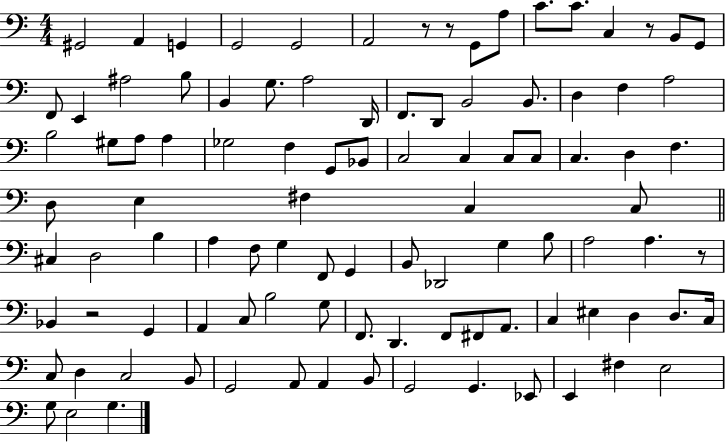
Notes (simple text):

G#2/h A2/q G2/q G2/h G2/h A2/h R/e R/e G2/e A3/e C4/e. C4/e. C3/q R/e B2/e G2/e F2/e E2/q A#3/h B3/e B2/q G3/e. A3/h D2/s F2/e. D2/e B2/h B2/e. D3/q F3/q A3/h B3/h G#3/e A3/e A3/q Gb3/h F3/q G2/e Bb2/e C3/h C3/q C3/e C3/e C3/q. D3/q F3/q. D3/e E3/q F#3/q C3/q C3/e C#3/q D3/h B3/q A3/q F3/e G3/q F2/e G2/q B2/e Db2/h G3/q B3/e A3/h A3/q. R/e Bb2/q R/h G2/q A2/q C3/e B3/h G3/e F2/e. D2/q. F2/e F#2/e A2/e. C3/q E#3/q D3/q D3/e. C3/s C3/e D3/q C3/h B2/e G2/h A2/e A2/q B2/e G2/h G2/q. Eb2/e E2/q F#3/q E3/h G3/e E3/h G3/q.